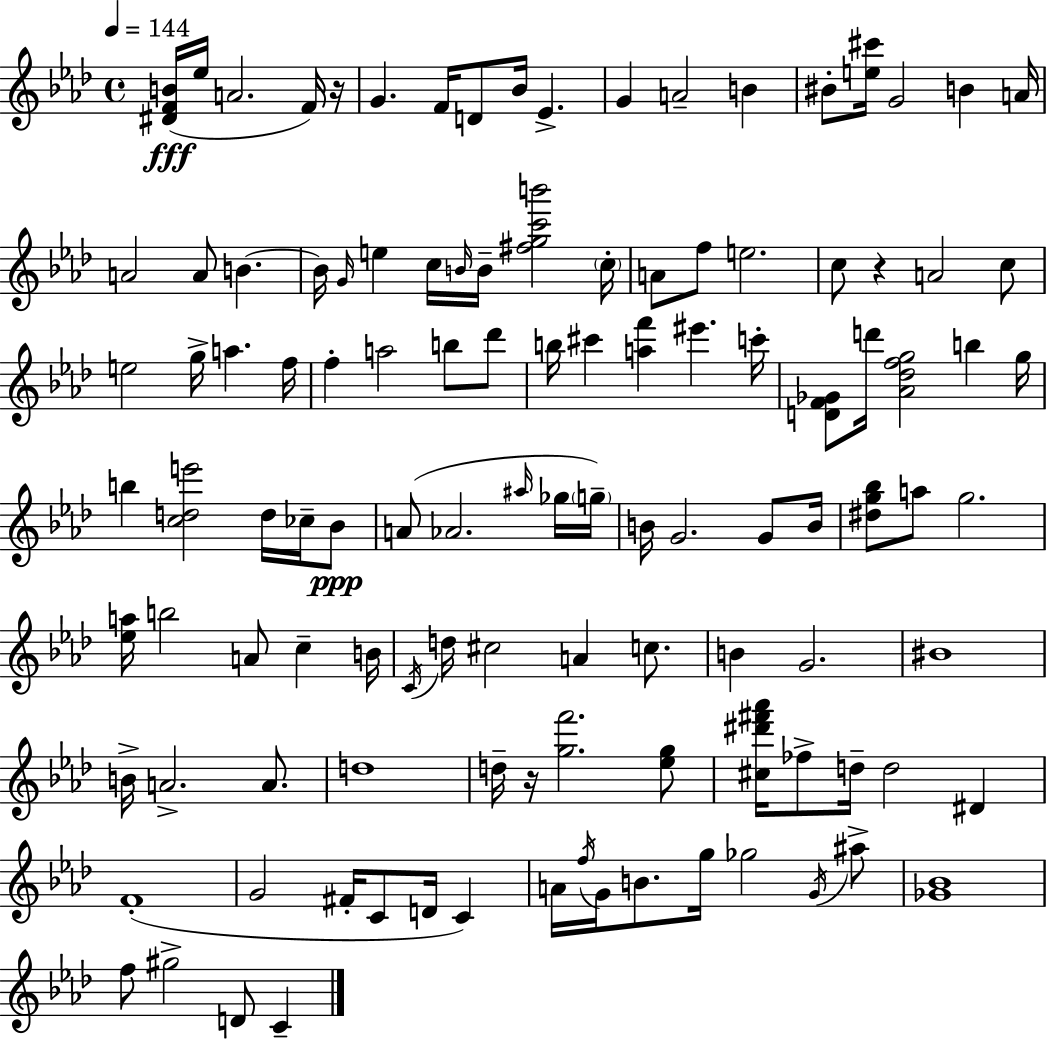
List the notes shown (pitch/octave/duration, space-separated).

[D#4,F4,B4]/s Eb5/s A4/h. F4/s R/s G4/q. F4/s D4/e Bb4/s Eb4/q. G4/q A4/h B4/q B#4/e [E5,C#6]/s G4/h B4/q A4/s A4/h A4/e B4/q. B4/s {G4/s} E5/q C5/s {B4/s} B4/s [F#5,G5,C6,B6]/h C5/s A4/e F5/e E5/h. C5/e R/q A4/h C5/e E5/h G5/s A5/q. F5/s F5/q A5/h B5/e Db6/e B5/s C#6/q [A5,F6]/q E#6/q. C6/s [D4,F4,Gb4]/e D6/s [Ab4,Db5,F5,G5]/h B5/q G5/s B5/q [C5,D5,E6]/h D5/s Cb5/s Bb4/e A4/e Ab4/h. {A#5/s} Gb5/s G5/s B4/s G4/h. G4/e B4/s [D#5,G5,Bb5]/e A5/e G5/h. [Eb5,A5]/s B5/h A4/e C5/q B4/s {C4/s} D5/s C#5/h A4/q C5/e. B4/q G4/h. B#4/w B4/s A4/h. A4/e. D5/w D5/s R/s [G5,F6]/h. [Eb5,G5]/e [C#5,D#6,F#6,Ab6]/s Fb5/e D5/s D5/h D#4/q F4/w G4/h F#4/s C4/e D4/s C4/q A4/s {F5/s} G4/s B4/e. G5/s Gb5/h {G4/s} A#5/e [Gb4,Bb4]/w F5/e G#5/h D4/e C4/q